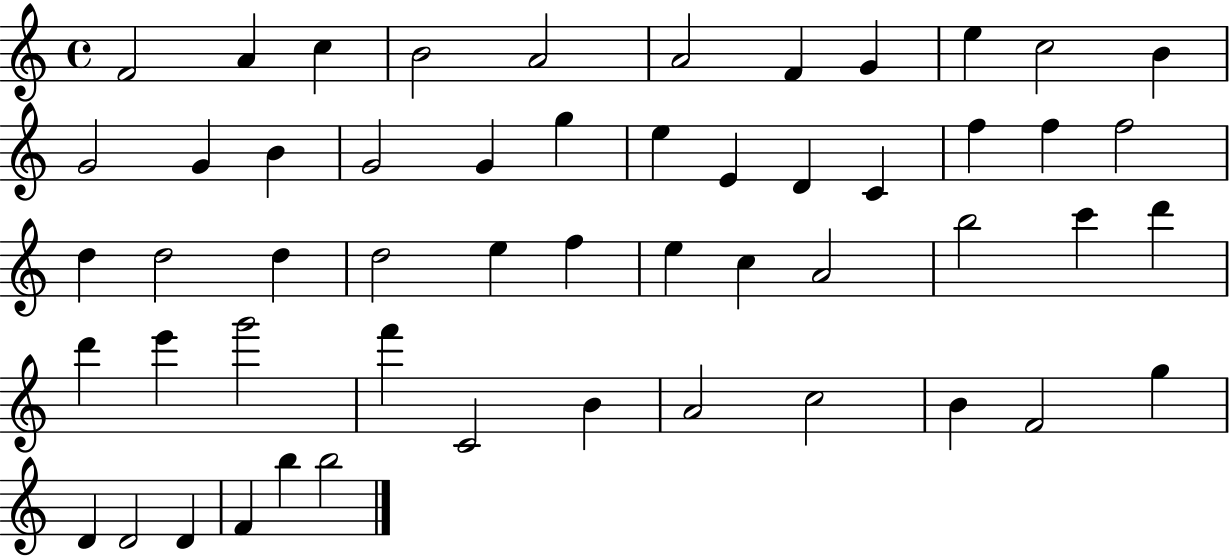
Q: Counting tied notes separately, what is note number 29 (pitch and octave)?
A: E5